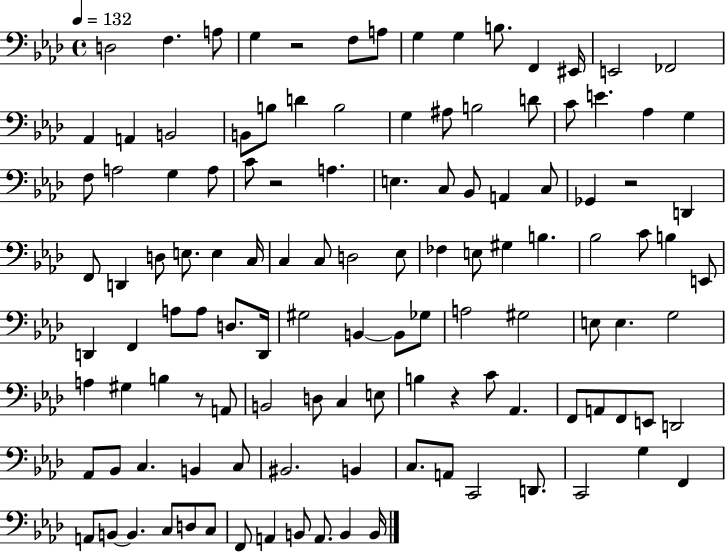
{
  \clef bass
  \time 4/4
  \defaultTimeSignature
  \key aes \major
  \tempo 4 = 132
  d2 f4. a8 | g4 r2 f8 a8 | g4 g4 b8. f,4 eis,16 | e,2 fes,2 | \break aes,4 a,4 b,2 | b,8 b8 d'4 b2 | g4 ais8 b2 d'8 | c'8 e'4. aes4 g4 | \break f8 a2 g4 a8 | c'8 r2 a4. | e4. c8 bes,8 a,4 c8 | ges,4 r2 d,4 | \break f,8 d,4 d8 e8. e4 c16 | c4 c8 d2 ees8 | fes4 e8 gis4 b4. | bes2 c'8 b4 e,8 | \break d,4 f,4 a8 a8 d8. d,16 | gis2 b,4~ b,8 ges8 | a2 gis2 | e8 e4. g2 | \break a4 gis4 b4 r8 a,8 | b,2 d8 c4 e8 | b4 r4 c'8 aes,4. | f,8 a,8 f,8 e,8 d,2 | \break aes,8 bes,8 c4. b,4 c8 | bis,2. b,4 | c8. a,8 c,2 d,8. | c,2 g4 f,4 | \break a,8 b,8~ b,4. c8 d8 c8 | f,8 a,4 b,8 a,8. b,4 b,16 | \bar "|."
}